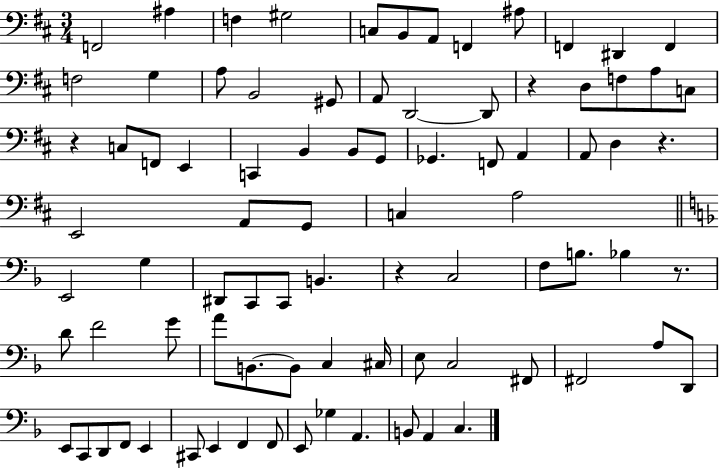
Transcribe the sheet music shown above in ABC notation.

X:1
T:
M:3/4
L:1/8
K:D clef=bass
=F,,4 ^A,2 | =F,2 ^G,4 | =C, B,, A,, =F,,2 ^A, | =F,,2 ^D,,2 =F,,2 |
=F,4 G,2 | A, B,,4 ^G,, | A,, D,,4- D,, | z2 D, =F, A, =C, |
z2 =C, =F,, E,,2 | =C,,2 B,,2 B,, G,, | _G,,3 =F,, A,,2 | A,, D,2 z3 |
E,,4 A,, G,, | =C,2 A,4 ||
K:Dm clef=bass
E,,4 G,2 | ^D,, C,, C,, =B,,3 | z2 C,4 | F, =B,3/2 _B,2 z3/2 |
D F4 G | A =B,,3/2- =B,, C,2 ^C,/2 | E, C,4 ^F,, | ^F,,4 A, D,, |
E,, C,, D,, F,, E,,2 | ^C,, E,,2 F,,2 F,, | E,, _G,2 A,,3 | =B,, A,,2 C,3 |]